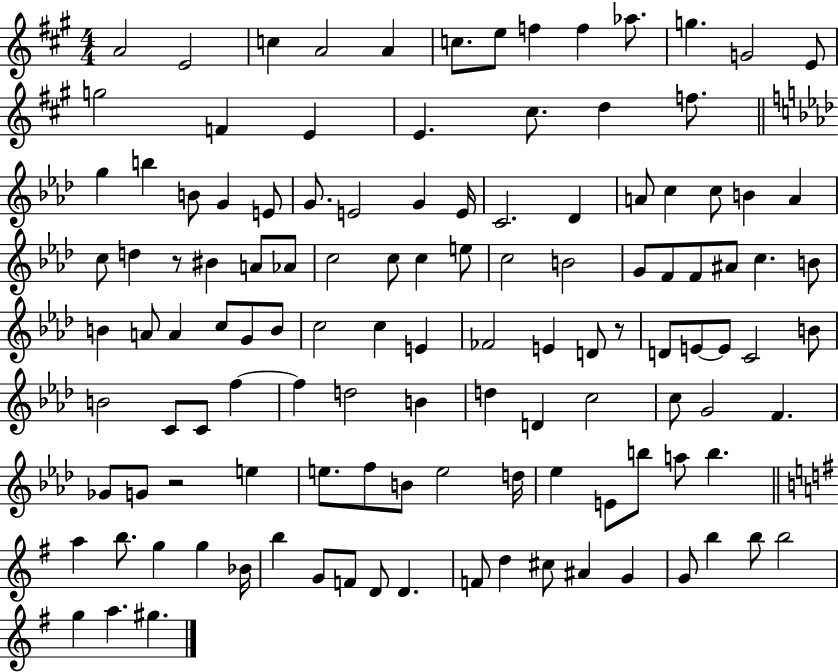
X:1
T:
M:4/4
L:1/8
K:A
A4 E4 | =c2 A4 A2 | =c3/2 e =f2 =f2 _a3/2 | =g3 =G4 E |
=g4 =F2 E2 | E3 c3/2 d2 =f3/2 ||
K:Ab
g2 =b2 =B G2 =E | G3/2 =E4 G2 =E/2 | C6 D2 | =A c2 c =B2 =A2 |
c =d2 z ^B2 =A _A | c4 c c2 =e | c4 =B4 | G F F ^A c3 =B |
=B2 =A =A2 c G =B | c4 c2 =E2 | _F4 =E2 =D z | =D =E- =E C4 =B |
=B4 C C f2- | f2 =d4 =B2 | =d2 =D2 c4 | c G4 F3 |
_G =G z4 =e2 | =e3/2 f =B =e4 =d/2 | e2 =E =b =a =b3 ||
K:Em
a2 b3/2 g2 g2 _B/2 | b2 G =F D D3 | =F d2 ^c ^A2 G2 | G b2 b b4 |
g2 a3 ^g3 |]